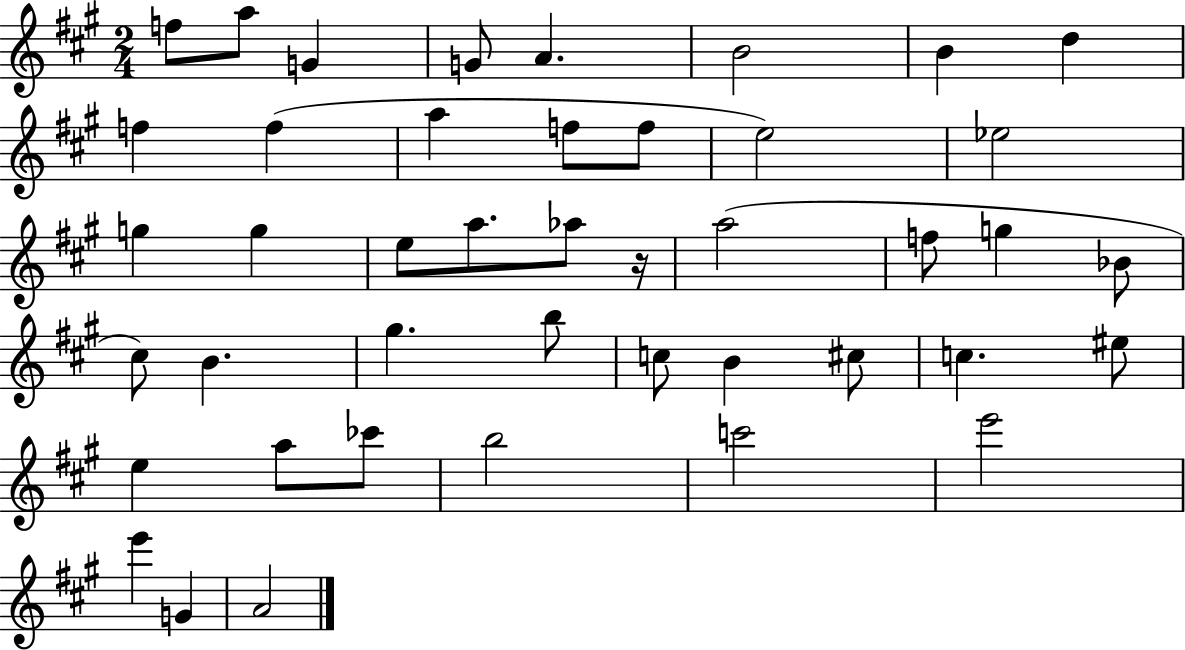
F5/e A5/e G4/q G4/e A4/q. B4/h B4/q D5/q F5/q F5/q A5/q F5/e F5/e E5/h Eb5/h G5/q G5/q E5/e A5/e. Ab5/e R/s A5/h F5/e G5/q Bb4/e C#5/e B4/q. G#5/q. B5/e C5/e B4/q C#5/e C5/q. E#5/e E5/q A5/e Cb6/e B5/h C6/h E6/h E6/q G4/q A4/h